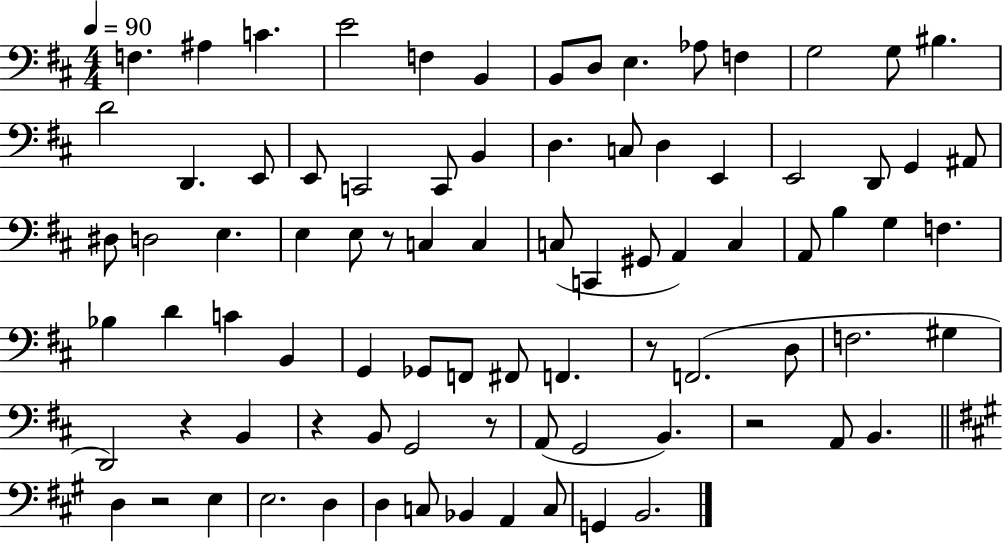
{
  \clef bass
  \numericTimeSignature
  \time 4/4
  \key d \major
  \tempo 4 = 90
  f4. ais4 c'4. | e'2 f4 b,4 | b,8 d8 e4. aes8 f4 | g2 g8 bis4. | \break d'2 d,4. e,8 | e,8 c,2 c,8 b,4 | d4. c8 d4 e,4 | e,2 d,8 g,4 ais,8 | \break dis8 d2 e4. | e4 e8 r8 c4 c4 | c8( c,4 gis,8 a,4) c4 | a,8 b4 g4 f4. | \break bes4 d'4 c'4 b,4 | g,4 ges,8 f,8 fis,8 f,4. | r8 f,2.( d8 | f2. gis4 | \break d,2) r4 b,4 | r4 b,8 g,2 r8 | a,8( g,2 b,4.) | r2 a,8 b,4. | \break \bar "||" \break \key a \major d4 r2 e4 | e2. d4 | d4 c8 bes,4 a,4 c8 | g,4 b,2. | \break \bar "|."
}